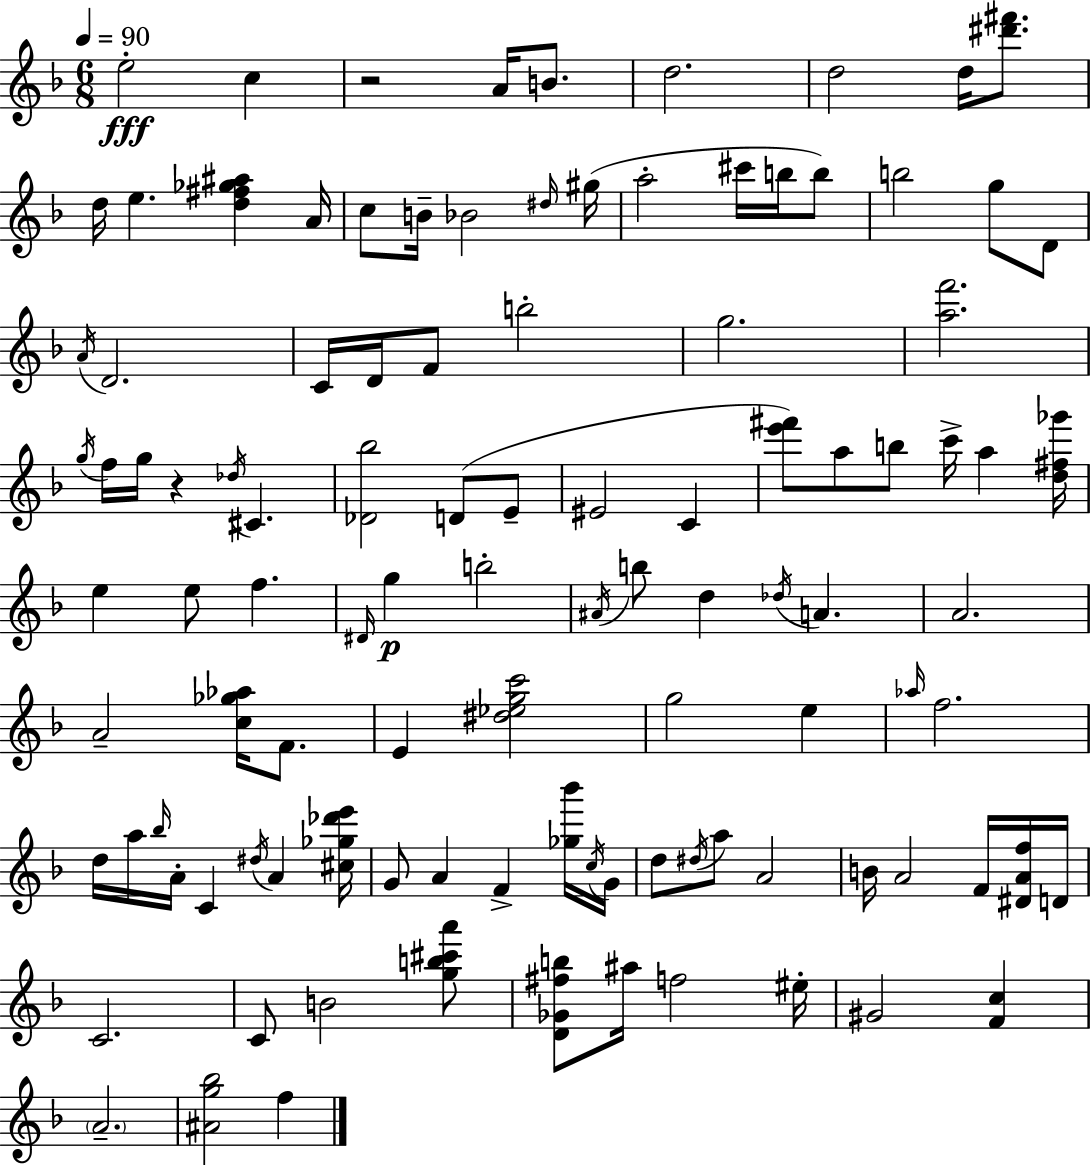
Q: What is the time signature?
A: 6/8